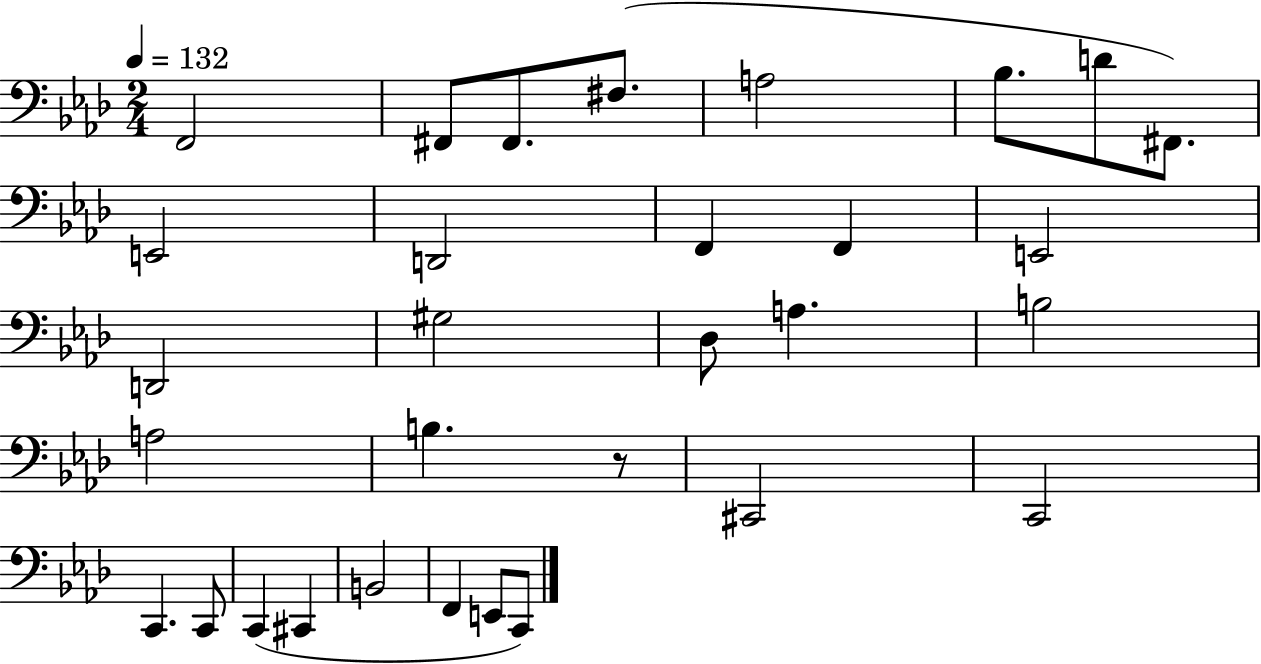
F2/h F#2/e F#2/e. F#3/e. A3/h Bb3/e. D4/e F#2/e. E2/h D2/h F2/q F2/q E2/h D2/h G#3/h Db3/e A3/q. B3/h A3/h B3/q. R/e C#2/h C2/h C2/q. C2/e C2/q C#2/q B2/h F2/q E2/e C2/e